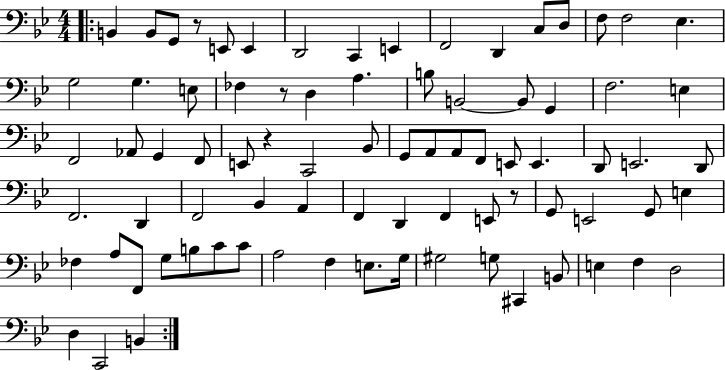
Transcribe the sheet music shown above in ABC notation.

X:1
T:
M:4/4
L:1/8
K:Bb clef=bass
|: =B,,2 =B,, G,, z =E,, =E,,2 | D,,4 C,,2 =E,,2 | F,,4 D,,2 C, D, | F, F,4 E,3 |
G,4 G,3 =E, | _F,2 z D,2 A,3 | =B, =B,,4- =B,, G,,2 | F,6 =E,2 |
F,,4 _A,, G,,2 F,, | =E,, z2 C,,4 B,, | G,, A,, A,, F,, =E,, =E,,3 | D,, =E,,6 D,, |
F,,6 D,,2 | F,,4 B,,2 A,,2 | F,,2 D,,2 F,,2 =E,, z | G,, =E,,4 G,, =E,2 |
_F,2 A, =F,, G, =B, C C | A,4 F,2 =E,3/2 G,/2 | ^G,4 =G, ^C,,2 =B,, | =E,2 F,2 D,4 |
D,2 C,,4 =B,,2 :|